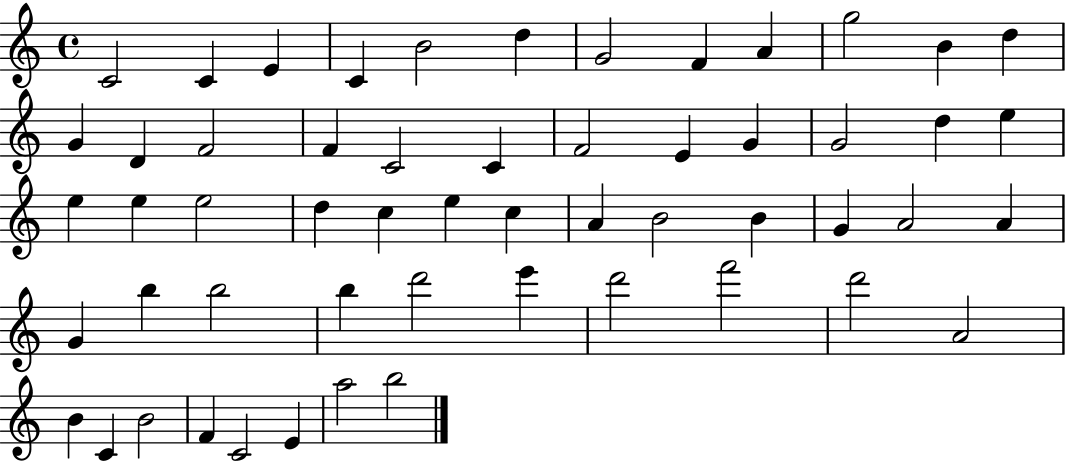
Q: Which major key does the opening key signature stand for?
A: C major